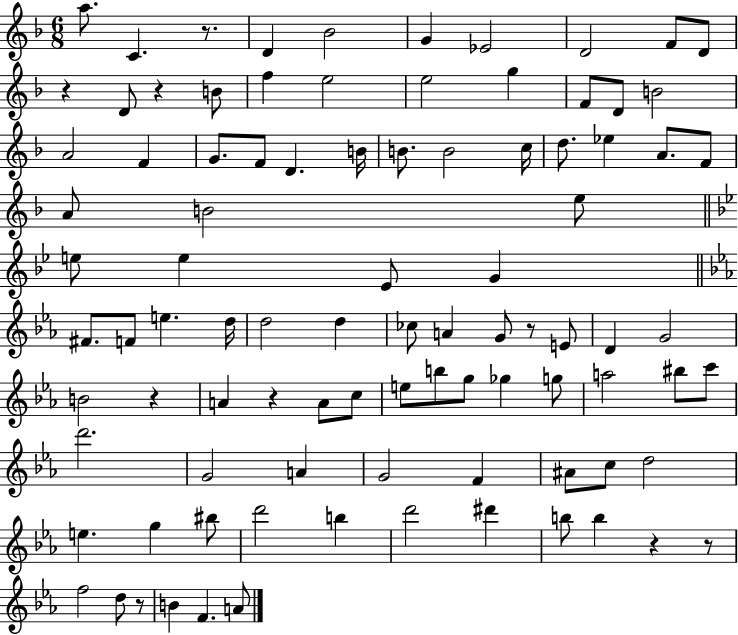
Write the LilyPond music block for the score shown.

{
  \clef treble
  \numericTimeSignature
  \time 6/8
  \key f \major
  a''8. c'4. r8. | d'4 bes'2 | g'4 ees'2 | d'2 f'8 d'8 | \break r4 d'8 r4 b'8 | f''4 e''2 | e''2 g''4 | f'8 d'8 b'2 | \break a'2 f'4 | g'8. f'8 d'4. b'16 | b'8. b'2 c''16 | d''8. ees''4 a'8. f'8 | \break a'8 b'2 e''8 | \bar "||" \break \key bes \major e''8 e''4 ees'8 g'4 | \bar "||" \break \key ees \major fis'8. f'8 e''4. d''16 | d''2 d''4 | ces''8 a'4 g'8 r8 e'8 | d'4 g'2 | \break b'2 r4 | a'4 r4 a'8 c''8 | e''8 b''8 g''8 ges''4 g''8 | a''2 bis''8 c'''8 | \break d'''2. | g'2 a'4 | g'2 f'4 | ais'8 c''8 d''2 | \break e''4. g''4 bis''8 | d'''2 b''4 | d'''2 dis'''4 | b''8 b''4 r4 r8 | \break f''2 d''8 r8 | b'4 f'4. a'8 | \bar "|."
}